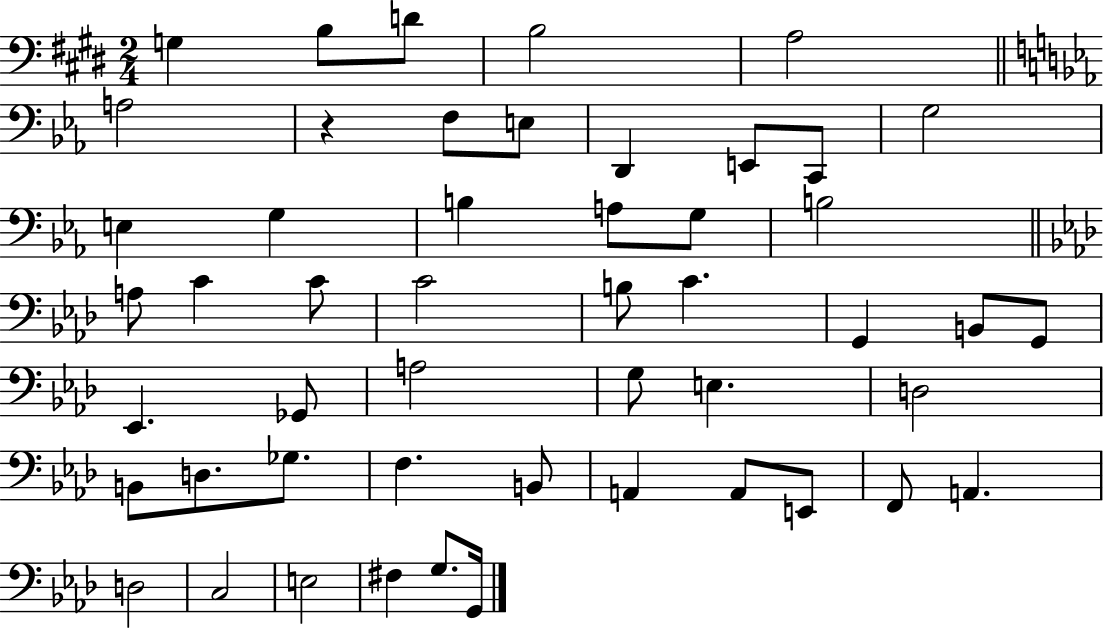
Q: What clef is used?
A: bass